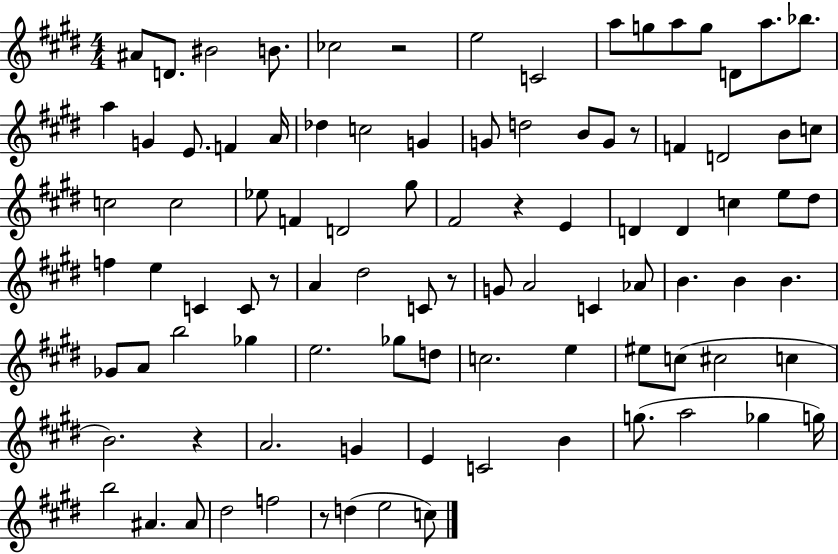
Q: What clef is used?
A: treble